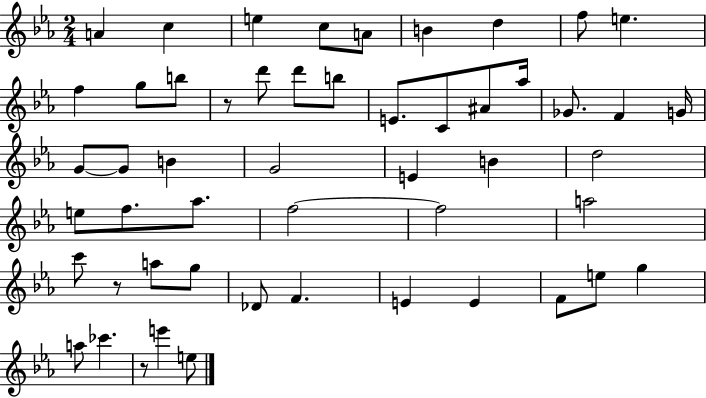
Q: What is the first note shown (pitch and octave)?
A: A4